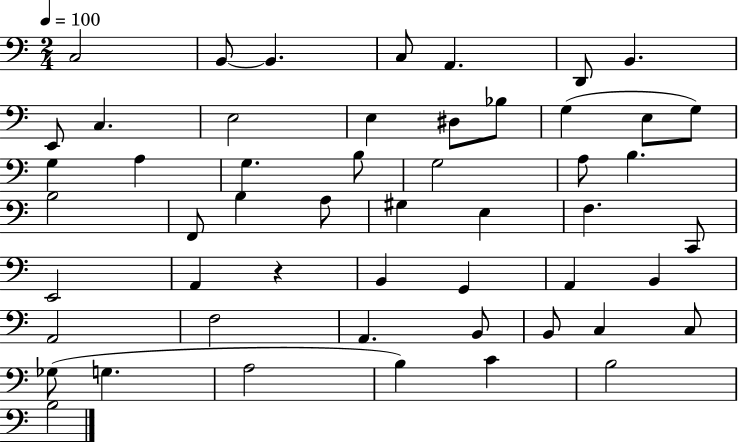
X:1
T:
M:2/4
L:1/8
Q:1/4=100
K:C clef=bass
C,4 | B,,- B,,3 | C, A,,3 | D,, B,,3 |
E,, C,3 | E,4 | E,2 ^D, _B, | (G,2 E, G,) |
G,2 A,2 | G,3 B, | G,4 | A, B,3 |
B,4 | F,, B,2 A, | ^G,2 E,2 | F,3 C,, |
E,,4 | A,,2 z2 | B,,2 G,,2 | A,,2 B,,2 |
A,,4 | F,4 | A,,3 B,, | B,, C,2 C, |
(_G, =G,3 | A,4 | B,2) C2 | B,4 |
B,4 |]